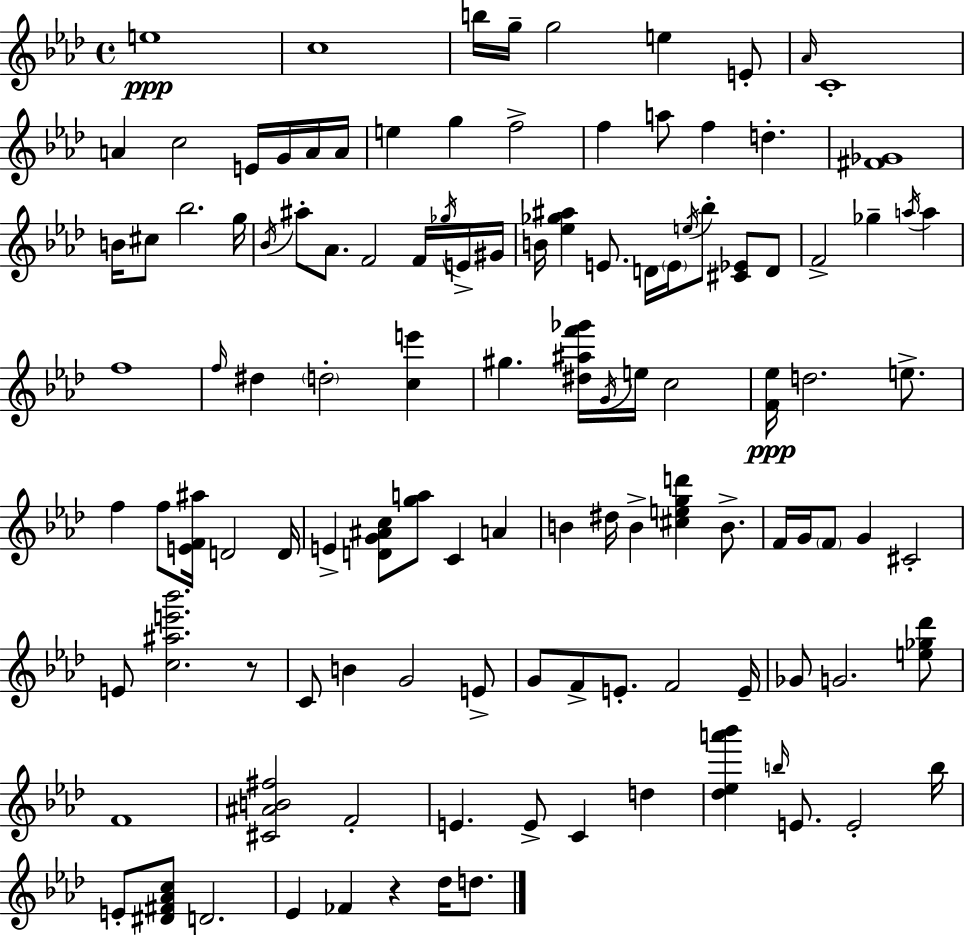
X:1
T:
M:C
L:1/8
K:Fm
!ppp!=e8 | c8 | =b/2 !tenuto!g/2 g4 =e2 .=E | {A/2} .C8 |
=A2 c4 =E/2 G/2 =A/2 =A/2 | =e2 g2 !accent!f4 | f2 =a f2 .=d3 | [^F_G]8 |
=B/2 ^c _b6 g/2 | {/B/2} .^a _A3/2 F4 F/2 {/_g/2} !accent!=E/2 ^G/2 | =B/2 [e_g^a]2 =E3/2 =D/2 =E/2 {/=e/2} ._b [^C_E] =D | !accent!F4 !tenuto!_g2 {/=a/2} =a2 |
f8 | {f/2} ^d2 .=d4 [c=e']2 | ^g3 [^d^af'_g']/2 {/=G/2} =e/2 c4 | !ppp![Fe]/2 =d6 !accent!=e3/2 |
f2 f [=EF^a]/2 =D4 =D/2 | !accent!=E2 [=DG^Ac] [g=a] C2 =A2 | =B2 ^d/2 !accent!=B2 [^c=eg=d']2 !accent!=B3/2 | F/2 G/2 F G2 .^C4 |
=E [c^a=e'b']6 z | C =B2 G4 !accent!=E | G !accent!F .=E3/2 F4 !tenuto!=E/2 | _G =G6 [=e_gd'] |
F8 | [^C^A=B^f]4 .=F4 | =E3 !accent!=E C2 =d2 | [de=a'b']2 {=b/2} =E3/2 .=E4 =b/2 |
.=E [^D^FAc] =D6 | E2 _F2 z2 d/2 =d3/2 |]